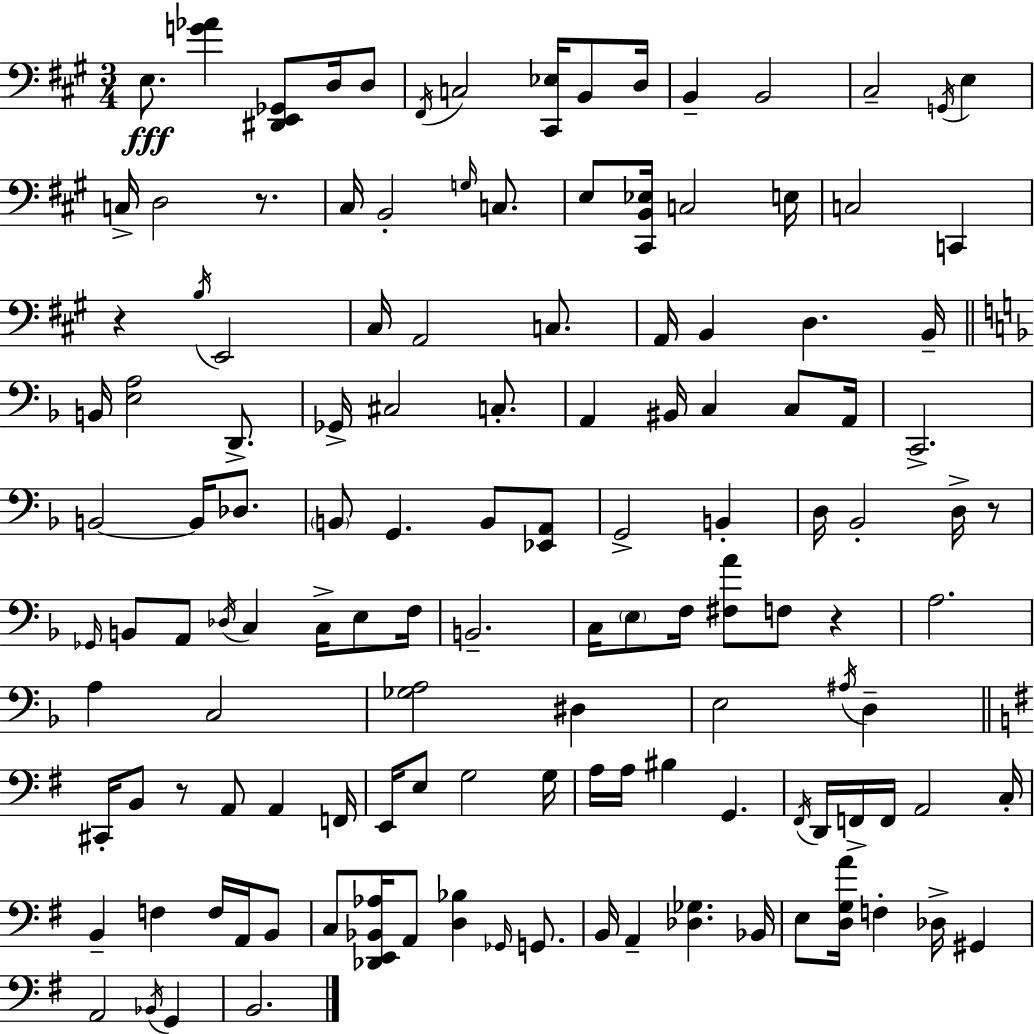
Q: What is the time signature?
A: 3/4